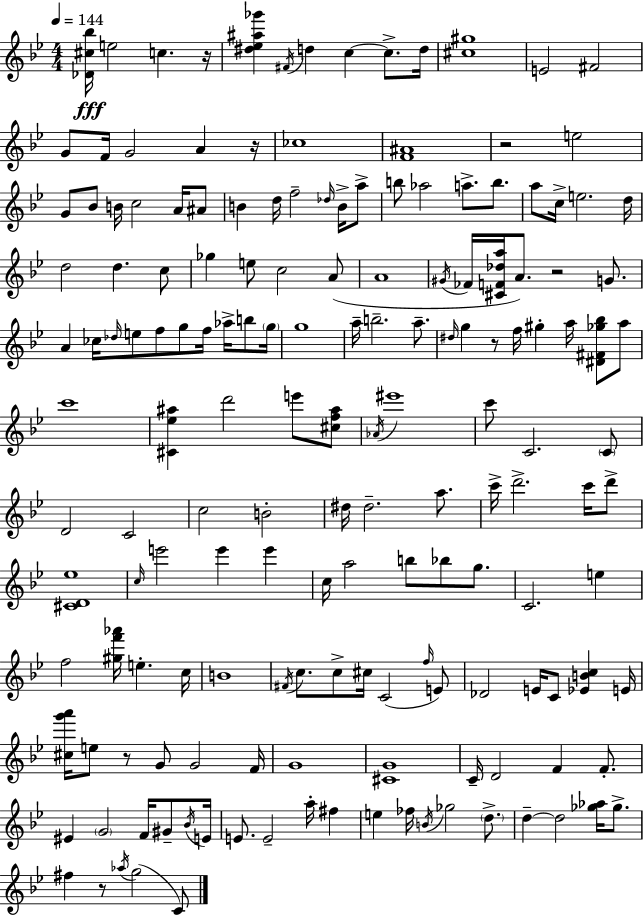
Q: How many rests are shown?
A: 7